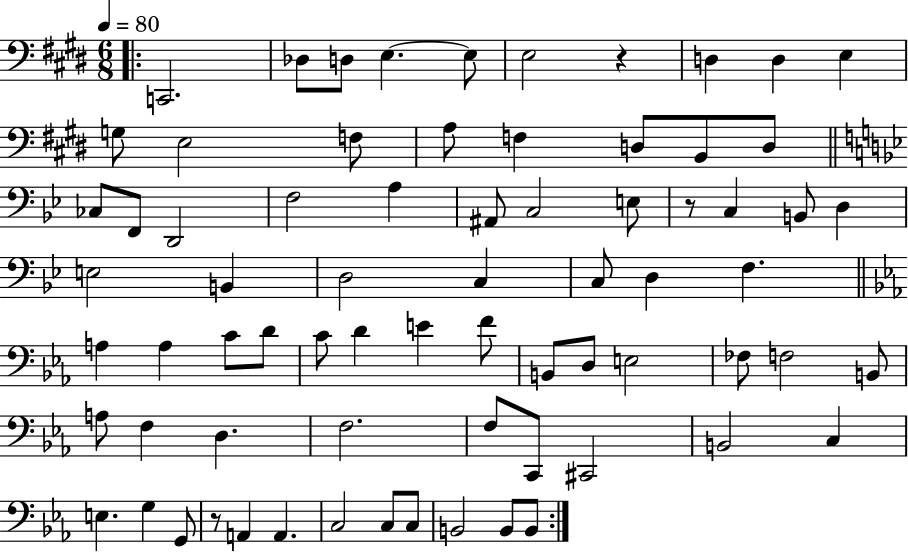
{
  \clef bass
  \numericTimeSignature
  \time 6/8
  \key e \major
  \tempo 4 = 80
  \repeat volta 2 { \bar ".|:" c,2. | des8 d8 e4.~ e8 | e2 r4 | d4 d4 e4 | \break g8 e2 f8 | a8 f4 d8 b,8 d8 | \bar "||" \break \key g \minor ces8 f,8 d,2 | f2 a4 | ais,8 c2 e8 | r8 c4 b,8 d4 | \break e2 b,4 | d2 c4 | c8 d4 f4. | \bar "||" \break \key c \minor a4 a4 c'8 d'8 | c'8 d'4 e'4 f'8 | b,8 d8 e2 | fes8 f2 b,8 | \break a8 f4 d4. | f2. | f8 c,8 cis,2 | b,2 c4 | \break e4. g4 g,8 | r8 a,4 a,4. | c2 c8 c8 | b,2 b,8 b,8 | \break }
}